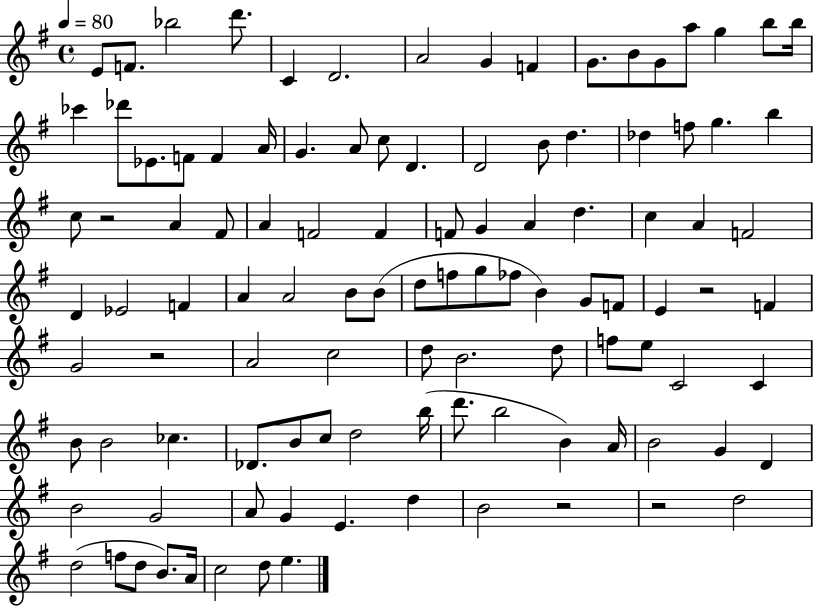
E4/e F4/e. Bb5/h D6/e. C4/q D4/h. A4/h G4/q F4/q G4/e. B4/e G4/e A5/e G5/q B5/e B5/s Cb6/q Db6/e Eb4/e. F4/e F4/q A4/s G4/q. A4/e C5/e D4/q. D4/h B4/e D5/q. Db5/q F5/e G5/q. B5/q C5/e R/h A4/q F#4/e A4/q F4/h F4/q F4/e G4/q A4/q D5/q. C5/q A4/q F4/h D4/q Eb4/h F4/q A4/q A4/h B4/e B4/e D5/e F5/e G5/e Fb5/e B4/q G4/e F4/e E4/q R/h F4/q G4/h R/h A4/h C5/h D5/e B4/h. D5/e F5/e E5/e C4/h C4/q B4/e B4/h Cb5/q. Db4/e. B4/e C5/e D5/h B5/s D6/e. B5/h B4/q A4/s B4/h G4/q D4/q B4/h G4/h A4/e G4/q E4/q. D5/q B4/h R/h R/h D5/h D5/h F5/e D5/e B4/e. A4/s C5/h D5/e E5/q.